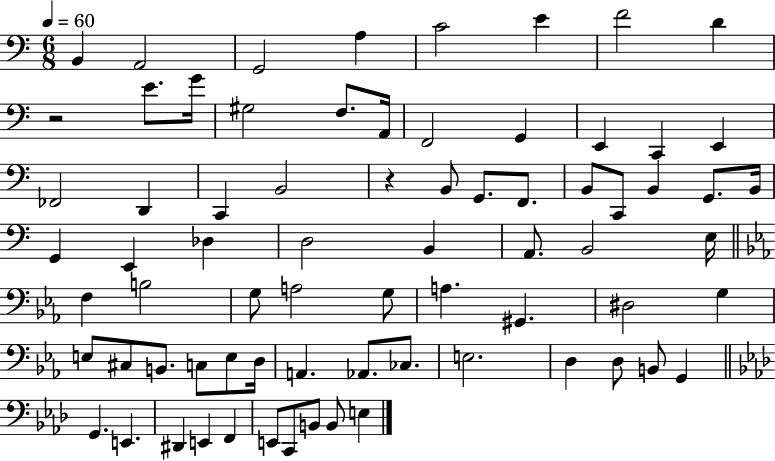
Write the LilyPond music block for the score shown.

{
  \clef bass
  \numericTimeSignature
  \time 6/8
  \key c \major
  \tempo 4 = 60
  b,4 a,2 | g,2 a4 | c'2 e'4 | f'2 d'4 | \break r2 e'8. g'16 | gis2 f8. a,16 | f,2 g,4 | e,4 c,4 e,4 | \break fes,2 d,4 | c,4 b,2 | r4 b,8 g,8. f,8. | b,8 c,8 b,4 g,8. b,16 | \break g,4 e,4 des4 | d2 b,4 | a,8. b,2 e16 | \bar "||" \break \key c \minor f4 b2 | g8 a2 g8 | a4. gis,4. | dis2 g4 | \break e8 cis8 b,8. c8 e8 d16 | a,4. aes,8. ces8. | e2. | d4 d8 b,8 g,4 | \break \bar "||" \break \key aes \major g,4. e,4. | dis,4 e,4 f,4 | e,8 c,8 b,8 b,8 e4 | \bar "|."
}